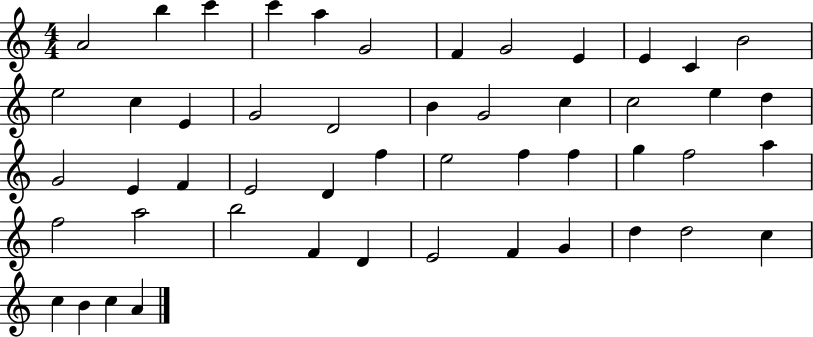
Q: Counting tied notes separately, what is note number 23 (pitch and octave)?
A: D5